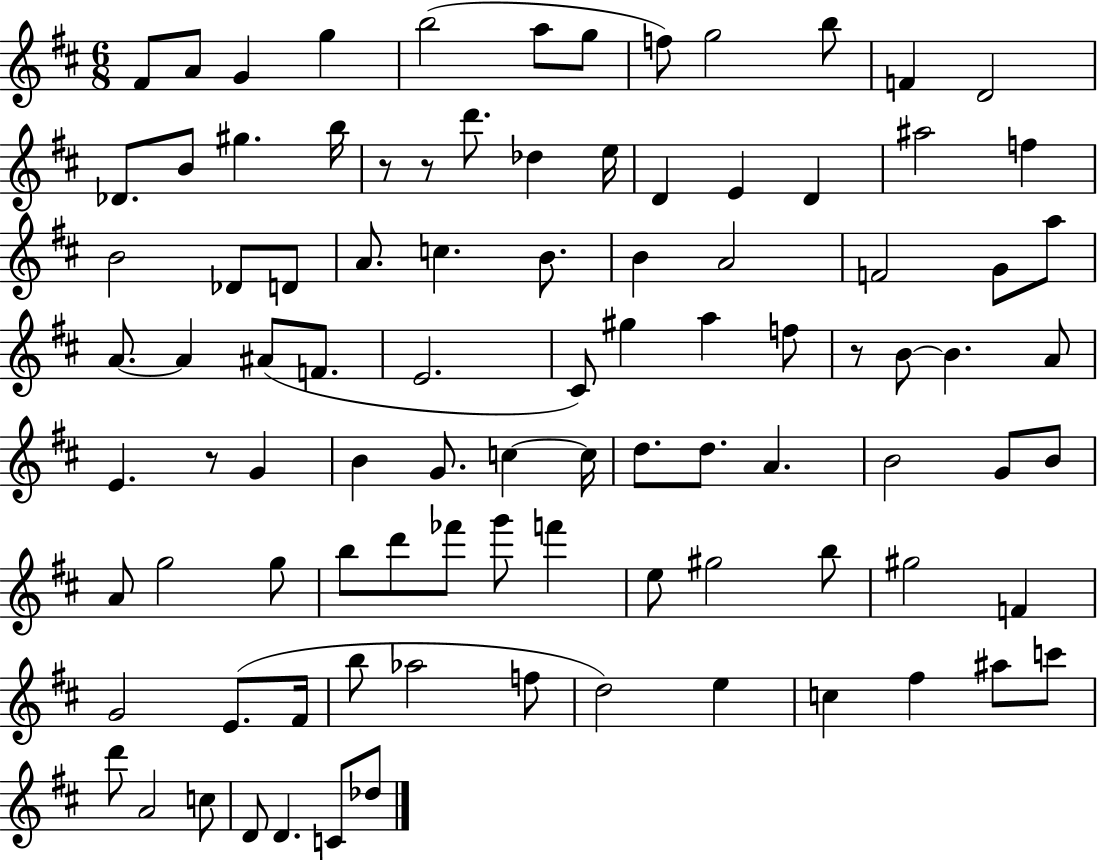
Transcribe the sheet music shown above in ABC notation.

X:1
T:
M:6/8
L:1/8
K:D
F A G2 g2 | (b4 a g | =f) g4 b | =F2 D4 |
_D3/2 B ^g3 b/2 | z z d'3/2 _d2 e/2 | D2 E2 D2 | ^a4 =f2 |
B4 _D =D | A3/2 =c3 B3/2 | B2 A4 | =F4 G a |
A3/2- A2 (^A =F3/2 | E6 | C) ^g2 a2 =f | z B- B3 A |
E3 z G2 | B2 G3/2 =c2- =c/2 | d3/2 d3/2 A3 | B4 G B |
A g4 g | b d' _f' g' =f'2 | e ^g4 b | ^g4 =F2 |
G4 (E3/2 F/2 | b _a4 =f | d4) e2 | =c2 f2 ^a =c' |
d' A4 =c | D D3 =C _d |]